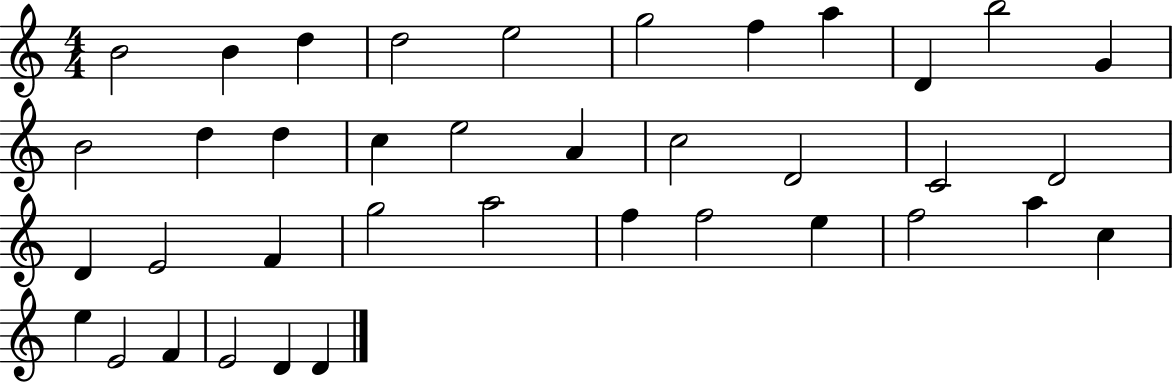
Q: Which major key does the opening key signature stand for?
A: C major